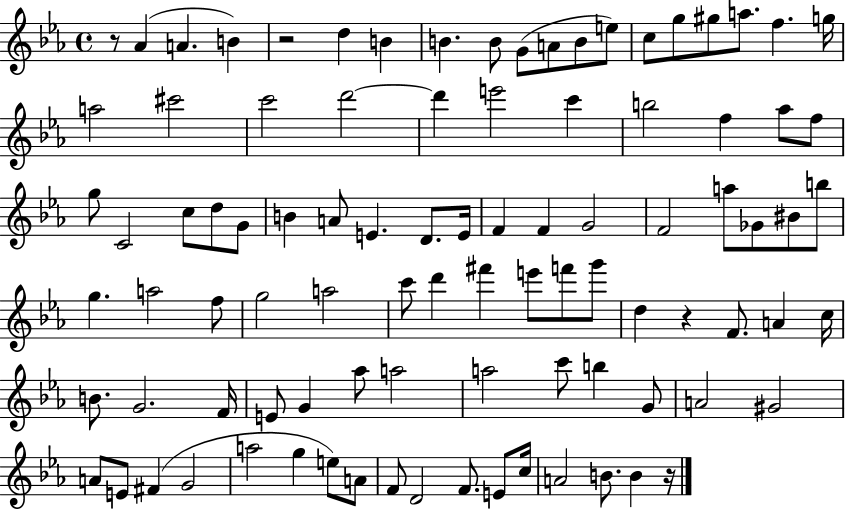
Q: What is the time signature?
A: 4/4